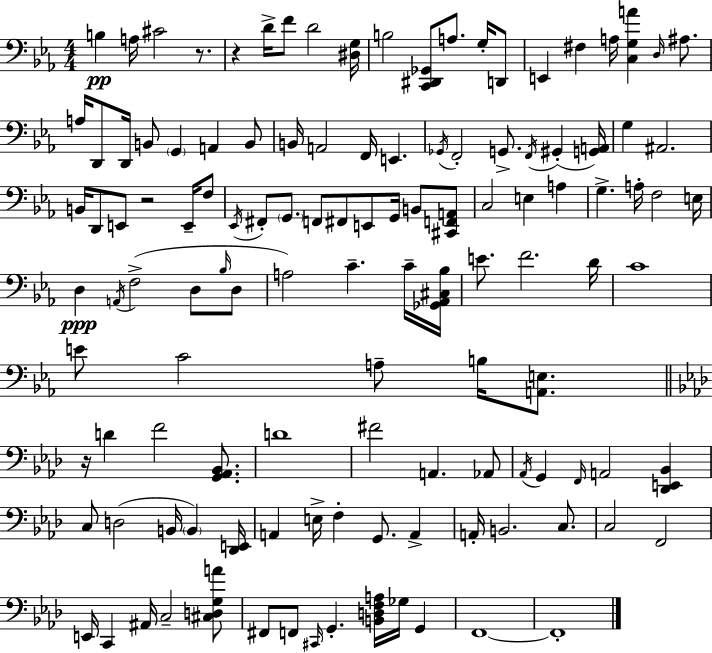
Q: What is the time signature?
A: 4/4